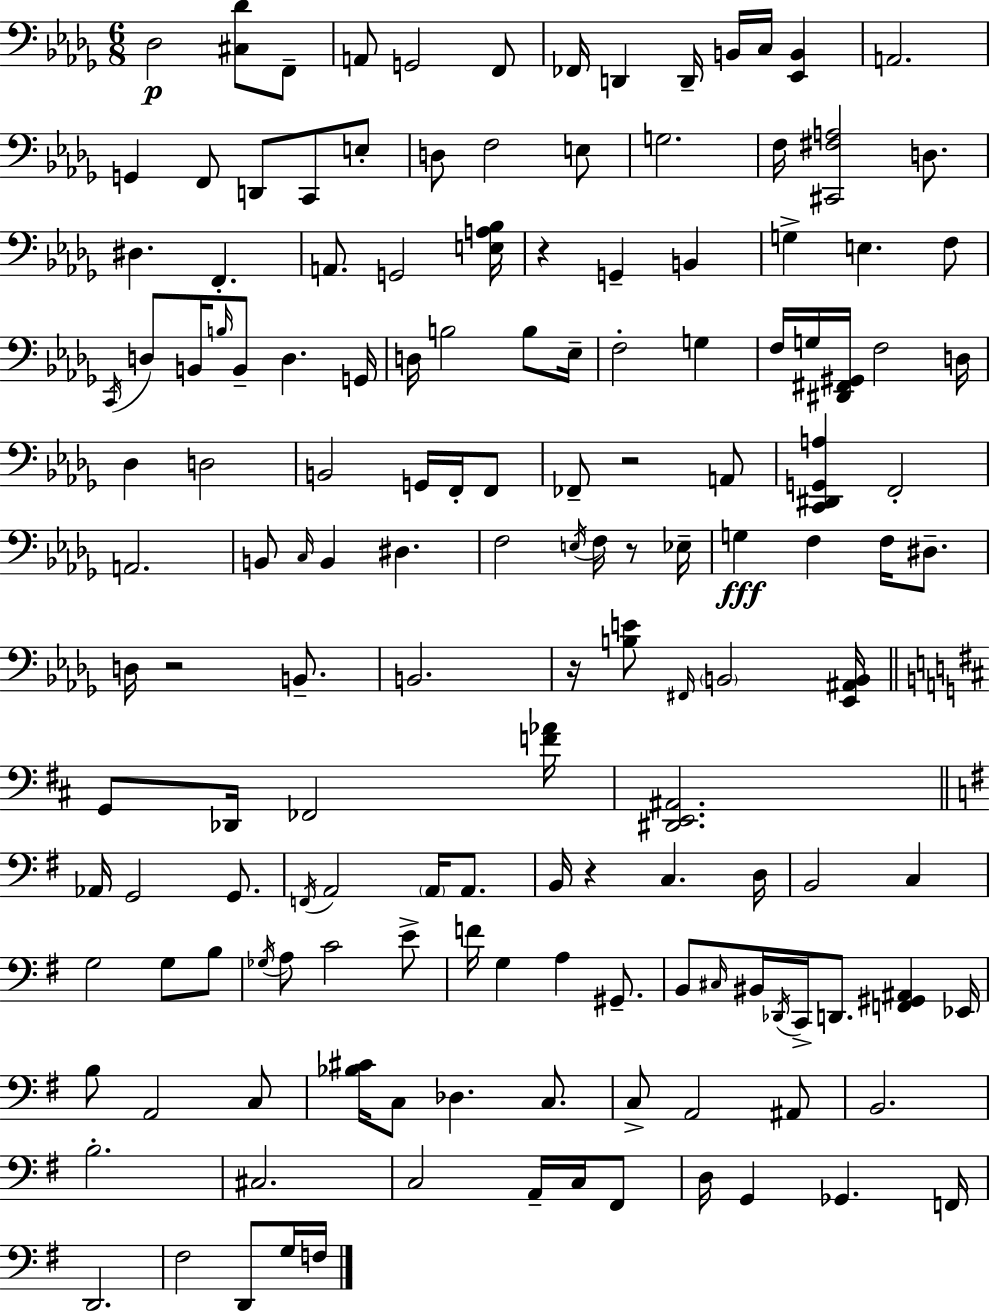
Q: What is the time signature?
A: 6/8